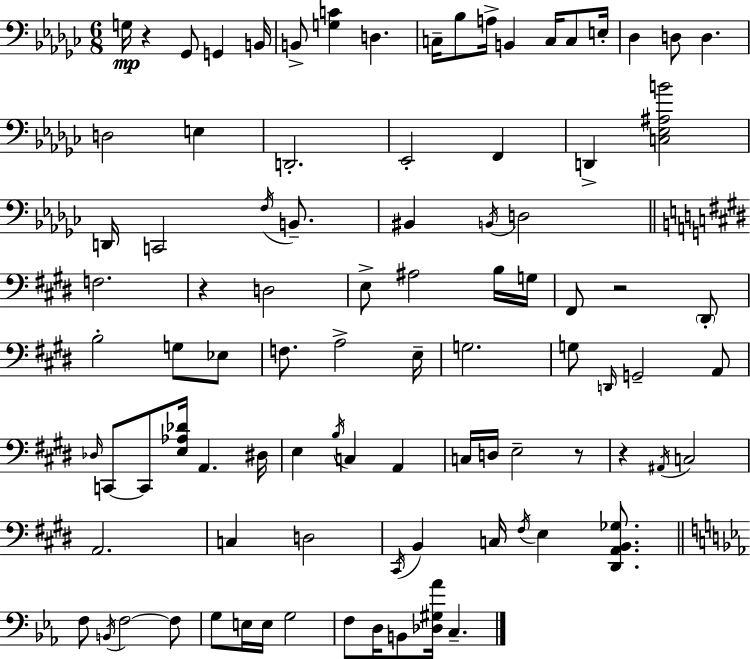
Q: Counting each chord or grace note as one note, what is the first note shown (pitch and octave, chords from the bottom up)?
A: G3